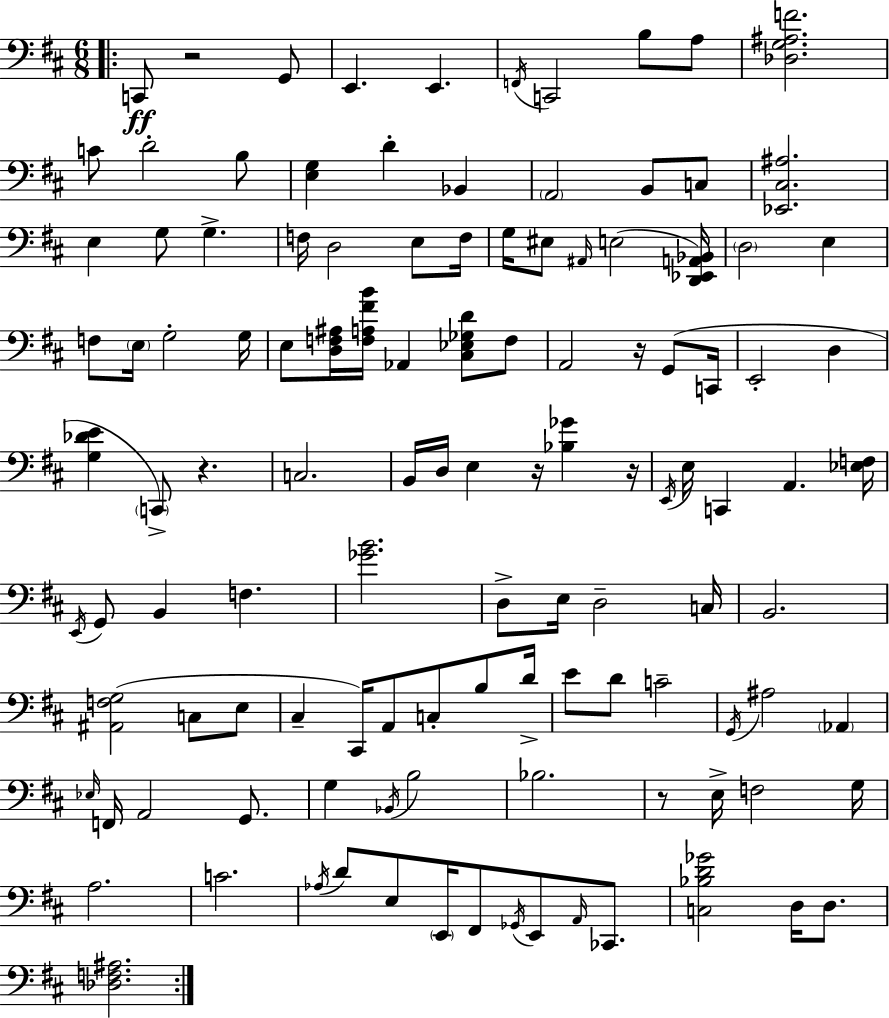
C2/e R/h G2/e E2/q. E2/q. {F2/s} C2/h B3/e A3/e [Db3,G3,A#3,F4]/h. C4/e D4/h B3/e [E3,G3]/q D4/q Bb2/q A2/h B2/e C3/e [Eb2,C#3,A#3]/h. E3/q G3/e G3/q. F3/s D3/h E3/e F3/s G3/s E#3/e {A#2/s} E3/h [D2,Eb2,A2,Bb2]/s D3/h E3/q F3/e E3/s G3/h G3/s E3/e [D3,F3,A#3]/s [F3,A3,F#4,B4]/s Ab2/q [C#3,Eb3,Gb3,D4]/e F3/e A2/h R/s G2/e C2/s E2/h D3/q [G3,Db4,E4]/q C2/e R/q. C3/h. B2/s D3/s E3/q R/s [Bb3,Gb4]/q R/s {E2/s} E3/s C2/q A2/q. [Eb3,F3]/s {E2/s} G2/e B2/q F3/q. [Gb4,B4]/h. D3/e E3/s D3/h C3/s B2/h. [A#2,F3,G3]/h C3/e E3/e C#3/q C#2/s A2/e C3/e B3/e D4/s E4/e D4/e C4/h {G2/s} A#3/h Ab2/q {Eb3/s} F2/s A2/h G2/e. G3/q {Bb2/s} B3/h Bb3/h. R/e E3/s F3/h G3/s A3/h. C4/h. {Ab3/s} D4/e E3/e E2/s F#2/e {Gb2/s} E2/e {A2/s} Cb2/e. [C3,Bb3,D4,Gb4]/h D3/s D3/e. [Db3,F3,A#3]/h.